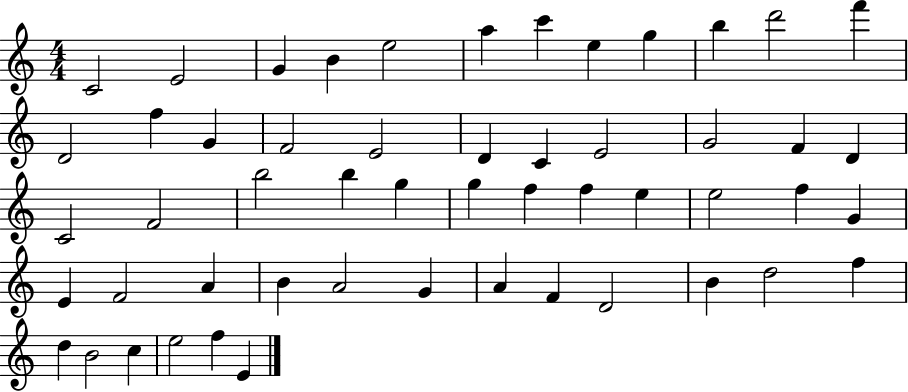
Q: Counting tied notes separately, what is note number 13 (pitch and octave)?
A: D4